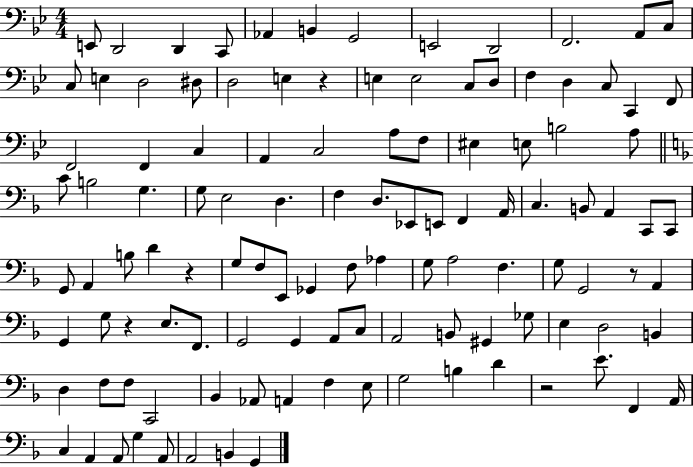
X:1
T:
M:4/4
L:1/8
K:Bb clef=bass
=E,, D,,4 D,,2 C,, | _A,,2 =B,,2 G,,4 | =E,,4 D,,4 | F,,6 A,, C, |
C, =E,2 D,4 ^D, | D,4 =E,2 z2 | =E,2 =E,4 C, D, | F,2 D,2 C, C,,2 F,, |
F,,4 F,,2 C,2 | A,,2 C,4 A, F, | ^E,2 =E, =B,4 A, ||
K:F clef=bass
C =B,4 G,3 | G, E,4 D,3 | F,2 D,3/2 _E,, =E,, F,,2 A,,/2 | C,3 =B,, A,,2 C,, C,, |
G,, A,,2 =B, D2 z2 | G, F, E,, _G,,2 F, _A,2 | G, A,4 F,3 | G, G,,4 z A,,2 |
G,,2 G, z2 E,3/2 F,,3/2 | G,,4 G,,2 A,, C, | A,,4 =B,, ^G,,2 _G, | E,2 D,4 =B,,2 |
D,2 F, F, C,,4 | B,,2 _A,, =A,,2 F,2 E, | G,4 =B,2 D2 | z4 E3/2 F,,2 A,,/2 |
C,2 A,,2 A,, G,2 A,, | A,,4 =B,,2 G,,2 |]